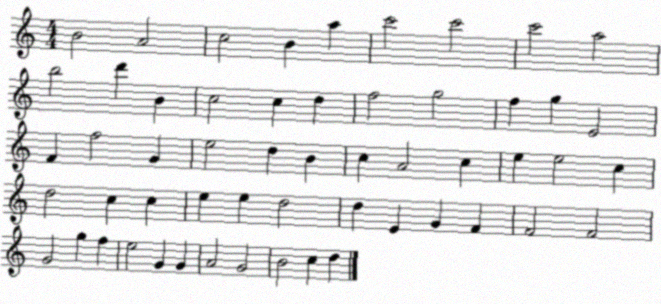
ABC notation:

X:1
T:
M:4/4
L:1/8
K:C
B4 A4 | c4 B2 a2 | c'4 c'4 | c'4 a4 |
b4 d'2 B2 | c4 c2 d2 | f4 g4 | f2 g2 E4 |
F2 f4 G2 | e4 d2 B2 | c2 A4 c2 | e2 e4 c2 |
d4 c2 c2 | e2 e2 d4 | d2 E2 G2 F2 | F4 F4 |
G4 g2 f2 | e4 G2 G2 | A4 G4 | B4 c2 d2 |]